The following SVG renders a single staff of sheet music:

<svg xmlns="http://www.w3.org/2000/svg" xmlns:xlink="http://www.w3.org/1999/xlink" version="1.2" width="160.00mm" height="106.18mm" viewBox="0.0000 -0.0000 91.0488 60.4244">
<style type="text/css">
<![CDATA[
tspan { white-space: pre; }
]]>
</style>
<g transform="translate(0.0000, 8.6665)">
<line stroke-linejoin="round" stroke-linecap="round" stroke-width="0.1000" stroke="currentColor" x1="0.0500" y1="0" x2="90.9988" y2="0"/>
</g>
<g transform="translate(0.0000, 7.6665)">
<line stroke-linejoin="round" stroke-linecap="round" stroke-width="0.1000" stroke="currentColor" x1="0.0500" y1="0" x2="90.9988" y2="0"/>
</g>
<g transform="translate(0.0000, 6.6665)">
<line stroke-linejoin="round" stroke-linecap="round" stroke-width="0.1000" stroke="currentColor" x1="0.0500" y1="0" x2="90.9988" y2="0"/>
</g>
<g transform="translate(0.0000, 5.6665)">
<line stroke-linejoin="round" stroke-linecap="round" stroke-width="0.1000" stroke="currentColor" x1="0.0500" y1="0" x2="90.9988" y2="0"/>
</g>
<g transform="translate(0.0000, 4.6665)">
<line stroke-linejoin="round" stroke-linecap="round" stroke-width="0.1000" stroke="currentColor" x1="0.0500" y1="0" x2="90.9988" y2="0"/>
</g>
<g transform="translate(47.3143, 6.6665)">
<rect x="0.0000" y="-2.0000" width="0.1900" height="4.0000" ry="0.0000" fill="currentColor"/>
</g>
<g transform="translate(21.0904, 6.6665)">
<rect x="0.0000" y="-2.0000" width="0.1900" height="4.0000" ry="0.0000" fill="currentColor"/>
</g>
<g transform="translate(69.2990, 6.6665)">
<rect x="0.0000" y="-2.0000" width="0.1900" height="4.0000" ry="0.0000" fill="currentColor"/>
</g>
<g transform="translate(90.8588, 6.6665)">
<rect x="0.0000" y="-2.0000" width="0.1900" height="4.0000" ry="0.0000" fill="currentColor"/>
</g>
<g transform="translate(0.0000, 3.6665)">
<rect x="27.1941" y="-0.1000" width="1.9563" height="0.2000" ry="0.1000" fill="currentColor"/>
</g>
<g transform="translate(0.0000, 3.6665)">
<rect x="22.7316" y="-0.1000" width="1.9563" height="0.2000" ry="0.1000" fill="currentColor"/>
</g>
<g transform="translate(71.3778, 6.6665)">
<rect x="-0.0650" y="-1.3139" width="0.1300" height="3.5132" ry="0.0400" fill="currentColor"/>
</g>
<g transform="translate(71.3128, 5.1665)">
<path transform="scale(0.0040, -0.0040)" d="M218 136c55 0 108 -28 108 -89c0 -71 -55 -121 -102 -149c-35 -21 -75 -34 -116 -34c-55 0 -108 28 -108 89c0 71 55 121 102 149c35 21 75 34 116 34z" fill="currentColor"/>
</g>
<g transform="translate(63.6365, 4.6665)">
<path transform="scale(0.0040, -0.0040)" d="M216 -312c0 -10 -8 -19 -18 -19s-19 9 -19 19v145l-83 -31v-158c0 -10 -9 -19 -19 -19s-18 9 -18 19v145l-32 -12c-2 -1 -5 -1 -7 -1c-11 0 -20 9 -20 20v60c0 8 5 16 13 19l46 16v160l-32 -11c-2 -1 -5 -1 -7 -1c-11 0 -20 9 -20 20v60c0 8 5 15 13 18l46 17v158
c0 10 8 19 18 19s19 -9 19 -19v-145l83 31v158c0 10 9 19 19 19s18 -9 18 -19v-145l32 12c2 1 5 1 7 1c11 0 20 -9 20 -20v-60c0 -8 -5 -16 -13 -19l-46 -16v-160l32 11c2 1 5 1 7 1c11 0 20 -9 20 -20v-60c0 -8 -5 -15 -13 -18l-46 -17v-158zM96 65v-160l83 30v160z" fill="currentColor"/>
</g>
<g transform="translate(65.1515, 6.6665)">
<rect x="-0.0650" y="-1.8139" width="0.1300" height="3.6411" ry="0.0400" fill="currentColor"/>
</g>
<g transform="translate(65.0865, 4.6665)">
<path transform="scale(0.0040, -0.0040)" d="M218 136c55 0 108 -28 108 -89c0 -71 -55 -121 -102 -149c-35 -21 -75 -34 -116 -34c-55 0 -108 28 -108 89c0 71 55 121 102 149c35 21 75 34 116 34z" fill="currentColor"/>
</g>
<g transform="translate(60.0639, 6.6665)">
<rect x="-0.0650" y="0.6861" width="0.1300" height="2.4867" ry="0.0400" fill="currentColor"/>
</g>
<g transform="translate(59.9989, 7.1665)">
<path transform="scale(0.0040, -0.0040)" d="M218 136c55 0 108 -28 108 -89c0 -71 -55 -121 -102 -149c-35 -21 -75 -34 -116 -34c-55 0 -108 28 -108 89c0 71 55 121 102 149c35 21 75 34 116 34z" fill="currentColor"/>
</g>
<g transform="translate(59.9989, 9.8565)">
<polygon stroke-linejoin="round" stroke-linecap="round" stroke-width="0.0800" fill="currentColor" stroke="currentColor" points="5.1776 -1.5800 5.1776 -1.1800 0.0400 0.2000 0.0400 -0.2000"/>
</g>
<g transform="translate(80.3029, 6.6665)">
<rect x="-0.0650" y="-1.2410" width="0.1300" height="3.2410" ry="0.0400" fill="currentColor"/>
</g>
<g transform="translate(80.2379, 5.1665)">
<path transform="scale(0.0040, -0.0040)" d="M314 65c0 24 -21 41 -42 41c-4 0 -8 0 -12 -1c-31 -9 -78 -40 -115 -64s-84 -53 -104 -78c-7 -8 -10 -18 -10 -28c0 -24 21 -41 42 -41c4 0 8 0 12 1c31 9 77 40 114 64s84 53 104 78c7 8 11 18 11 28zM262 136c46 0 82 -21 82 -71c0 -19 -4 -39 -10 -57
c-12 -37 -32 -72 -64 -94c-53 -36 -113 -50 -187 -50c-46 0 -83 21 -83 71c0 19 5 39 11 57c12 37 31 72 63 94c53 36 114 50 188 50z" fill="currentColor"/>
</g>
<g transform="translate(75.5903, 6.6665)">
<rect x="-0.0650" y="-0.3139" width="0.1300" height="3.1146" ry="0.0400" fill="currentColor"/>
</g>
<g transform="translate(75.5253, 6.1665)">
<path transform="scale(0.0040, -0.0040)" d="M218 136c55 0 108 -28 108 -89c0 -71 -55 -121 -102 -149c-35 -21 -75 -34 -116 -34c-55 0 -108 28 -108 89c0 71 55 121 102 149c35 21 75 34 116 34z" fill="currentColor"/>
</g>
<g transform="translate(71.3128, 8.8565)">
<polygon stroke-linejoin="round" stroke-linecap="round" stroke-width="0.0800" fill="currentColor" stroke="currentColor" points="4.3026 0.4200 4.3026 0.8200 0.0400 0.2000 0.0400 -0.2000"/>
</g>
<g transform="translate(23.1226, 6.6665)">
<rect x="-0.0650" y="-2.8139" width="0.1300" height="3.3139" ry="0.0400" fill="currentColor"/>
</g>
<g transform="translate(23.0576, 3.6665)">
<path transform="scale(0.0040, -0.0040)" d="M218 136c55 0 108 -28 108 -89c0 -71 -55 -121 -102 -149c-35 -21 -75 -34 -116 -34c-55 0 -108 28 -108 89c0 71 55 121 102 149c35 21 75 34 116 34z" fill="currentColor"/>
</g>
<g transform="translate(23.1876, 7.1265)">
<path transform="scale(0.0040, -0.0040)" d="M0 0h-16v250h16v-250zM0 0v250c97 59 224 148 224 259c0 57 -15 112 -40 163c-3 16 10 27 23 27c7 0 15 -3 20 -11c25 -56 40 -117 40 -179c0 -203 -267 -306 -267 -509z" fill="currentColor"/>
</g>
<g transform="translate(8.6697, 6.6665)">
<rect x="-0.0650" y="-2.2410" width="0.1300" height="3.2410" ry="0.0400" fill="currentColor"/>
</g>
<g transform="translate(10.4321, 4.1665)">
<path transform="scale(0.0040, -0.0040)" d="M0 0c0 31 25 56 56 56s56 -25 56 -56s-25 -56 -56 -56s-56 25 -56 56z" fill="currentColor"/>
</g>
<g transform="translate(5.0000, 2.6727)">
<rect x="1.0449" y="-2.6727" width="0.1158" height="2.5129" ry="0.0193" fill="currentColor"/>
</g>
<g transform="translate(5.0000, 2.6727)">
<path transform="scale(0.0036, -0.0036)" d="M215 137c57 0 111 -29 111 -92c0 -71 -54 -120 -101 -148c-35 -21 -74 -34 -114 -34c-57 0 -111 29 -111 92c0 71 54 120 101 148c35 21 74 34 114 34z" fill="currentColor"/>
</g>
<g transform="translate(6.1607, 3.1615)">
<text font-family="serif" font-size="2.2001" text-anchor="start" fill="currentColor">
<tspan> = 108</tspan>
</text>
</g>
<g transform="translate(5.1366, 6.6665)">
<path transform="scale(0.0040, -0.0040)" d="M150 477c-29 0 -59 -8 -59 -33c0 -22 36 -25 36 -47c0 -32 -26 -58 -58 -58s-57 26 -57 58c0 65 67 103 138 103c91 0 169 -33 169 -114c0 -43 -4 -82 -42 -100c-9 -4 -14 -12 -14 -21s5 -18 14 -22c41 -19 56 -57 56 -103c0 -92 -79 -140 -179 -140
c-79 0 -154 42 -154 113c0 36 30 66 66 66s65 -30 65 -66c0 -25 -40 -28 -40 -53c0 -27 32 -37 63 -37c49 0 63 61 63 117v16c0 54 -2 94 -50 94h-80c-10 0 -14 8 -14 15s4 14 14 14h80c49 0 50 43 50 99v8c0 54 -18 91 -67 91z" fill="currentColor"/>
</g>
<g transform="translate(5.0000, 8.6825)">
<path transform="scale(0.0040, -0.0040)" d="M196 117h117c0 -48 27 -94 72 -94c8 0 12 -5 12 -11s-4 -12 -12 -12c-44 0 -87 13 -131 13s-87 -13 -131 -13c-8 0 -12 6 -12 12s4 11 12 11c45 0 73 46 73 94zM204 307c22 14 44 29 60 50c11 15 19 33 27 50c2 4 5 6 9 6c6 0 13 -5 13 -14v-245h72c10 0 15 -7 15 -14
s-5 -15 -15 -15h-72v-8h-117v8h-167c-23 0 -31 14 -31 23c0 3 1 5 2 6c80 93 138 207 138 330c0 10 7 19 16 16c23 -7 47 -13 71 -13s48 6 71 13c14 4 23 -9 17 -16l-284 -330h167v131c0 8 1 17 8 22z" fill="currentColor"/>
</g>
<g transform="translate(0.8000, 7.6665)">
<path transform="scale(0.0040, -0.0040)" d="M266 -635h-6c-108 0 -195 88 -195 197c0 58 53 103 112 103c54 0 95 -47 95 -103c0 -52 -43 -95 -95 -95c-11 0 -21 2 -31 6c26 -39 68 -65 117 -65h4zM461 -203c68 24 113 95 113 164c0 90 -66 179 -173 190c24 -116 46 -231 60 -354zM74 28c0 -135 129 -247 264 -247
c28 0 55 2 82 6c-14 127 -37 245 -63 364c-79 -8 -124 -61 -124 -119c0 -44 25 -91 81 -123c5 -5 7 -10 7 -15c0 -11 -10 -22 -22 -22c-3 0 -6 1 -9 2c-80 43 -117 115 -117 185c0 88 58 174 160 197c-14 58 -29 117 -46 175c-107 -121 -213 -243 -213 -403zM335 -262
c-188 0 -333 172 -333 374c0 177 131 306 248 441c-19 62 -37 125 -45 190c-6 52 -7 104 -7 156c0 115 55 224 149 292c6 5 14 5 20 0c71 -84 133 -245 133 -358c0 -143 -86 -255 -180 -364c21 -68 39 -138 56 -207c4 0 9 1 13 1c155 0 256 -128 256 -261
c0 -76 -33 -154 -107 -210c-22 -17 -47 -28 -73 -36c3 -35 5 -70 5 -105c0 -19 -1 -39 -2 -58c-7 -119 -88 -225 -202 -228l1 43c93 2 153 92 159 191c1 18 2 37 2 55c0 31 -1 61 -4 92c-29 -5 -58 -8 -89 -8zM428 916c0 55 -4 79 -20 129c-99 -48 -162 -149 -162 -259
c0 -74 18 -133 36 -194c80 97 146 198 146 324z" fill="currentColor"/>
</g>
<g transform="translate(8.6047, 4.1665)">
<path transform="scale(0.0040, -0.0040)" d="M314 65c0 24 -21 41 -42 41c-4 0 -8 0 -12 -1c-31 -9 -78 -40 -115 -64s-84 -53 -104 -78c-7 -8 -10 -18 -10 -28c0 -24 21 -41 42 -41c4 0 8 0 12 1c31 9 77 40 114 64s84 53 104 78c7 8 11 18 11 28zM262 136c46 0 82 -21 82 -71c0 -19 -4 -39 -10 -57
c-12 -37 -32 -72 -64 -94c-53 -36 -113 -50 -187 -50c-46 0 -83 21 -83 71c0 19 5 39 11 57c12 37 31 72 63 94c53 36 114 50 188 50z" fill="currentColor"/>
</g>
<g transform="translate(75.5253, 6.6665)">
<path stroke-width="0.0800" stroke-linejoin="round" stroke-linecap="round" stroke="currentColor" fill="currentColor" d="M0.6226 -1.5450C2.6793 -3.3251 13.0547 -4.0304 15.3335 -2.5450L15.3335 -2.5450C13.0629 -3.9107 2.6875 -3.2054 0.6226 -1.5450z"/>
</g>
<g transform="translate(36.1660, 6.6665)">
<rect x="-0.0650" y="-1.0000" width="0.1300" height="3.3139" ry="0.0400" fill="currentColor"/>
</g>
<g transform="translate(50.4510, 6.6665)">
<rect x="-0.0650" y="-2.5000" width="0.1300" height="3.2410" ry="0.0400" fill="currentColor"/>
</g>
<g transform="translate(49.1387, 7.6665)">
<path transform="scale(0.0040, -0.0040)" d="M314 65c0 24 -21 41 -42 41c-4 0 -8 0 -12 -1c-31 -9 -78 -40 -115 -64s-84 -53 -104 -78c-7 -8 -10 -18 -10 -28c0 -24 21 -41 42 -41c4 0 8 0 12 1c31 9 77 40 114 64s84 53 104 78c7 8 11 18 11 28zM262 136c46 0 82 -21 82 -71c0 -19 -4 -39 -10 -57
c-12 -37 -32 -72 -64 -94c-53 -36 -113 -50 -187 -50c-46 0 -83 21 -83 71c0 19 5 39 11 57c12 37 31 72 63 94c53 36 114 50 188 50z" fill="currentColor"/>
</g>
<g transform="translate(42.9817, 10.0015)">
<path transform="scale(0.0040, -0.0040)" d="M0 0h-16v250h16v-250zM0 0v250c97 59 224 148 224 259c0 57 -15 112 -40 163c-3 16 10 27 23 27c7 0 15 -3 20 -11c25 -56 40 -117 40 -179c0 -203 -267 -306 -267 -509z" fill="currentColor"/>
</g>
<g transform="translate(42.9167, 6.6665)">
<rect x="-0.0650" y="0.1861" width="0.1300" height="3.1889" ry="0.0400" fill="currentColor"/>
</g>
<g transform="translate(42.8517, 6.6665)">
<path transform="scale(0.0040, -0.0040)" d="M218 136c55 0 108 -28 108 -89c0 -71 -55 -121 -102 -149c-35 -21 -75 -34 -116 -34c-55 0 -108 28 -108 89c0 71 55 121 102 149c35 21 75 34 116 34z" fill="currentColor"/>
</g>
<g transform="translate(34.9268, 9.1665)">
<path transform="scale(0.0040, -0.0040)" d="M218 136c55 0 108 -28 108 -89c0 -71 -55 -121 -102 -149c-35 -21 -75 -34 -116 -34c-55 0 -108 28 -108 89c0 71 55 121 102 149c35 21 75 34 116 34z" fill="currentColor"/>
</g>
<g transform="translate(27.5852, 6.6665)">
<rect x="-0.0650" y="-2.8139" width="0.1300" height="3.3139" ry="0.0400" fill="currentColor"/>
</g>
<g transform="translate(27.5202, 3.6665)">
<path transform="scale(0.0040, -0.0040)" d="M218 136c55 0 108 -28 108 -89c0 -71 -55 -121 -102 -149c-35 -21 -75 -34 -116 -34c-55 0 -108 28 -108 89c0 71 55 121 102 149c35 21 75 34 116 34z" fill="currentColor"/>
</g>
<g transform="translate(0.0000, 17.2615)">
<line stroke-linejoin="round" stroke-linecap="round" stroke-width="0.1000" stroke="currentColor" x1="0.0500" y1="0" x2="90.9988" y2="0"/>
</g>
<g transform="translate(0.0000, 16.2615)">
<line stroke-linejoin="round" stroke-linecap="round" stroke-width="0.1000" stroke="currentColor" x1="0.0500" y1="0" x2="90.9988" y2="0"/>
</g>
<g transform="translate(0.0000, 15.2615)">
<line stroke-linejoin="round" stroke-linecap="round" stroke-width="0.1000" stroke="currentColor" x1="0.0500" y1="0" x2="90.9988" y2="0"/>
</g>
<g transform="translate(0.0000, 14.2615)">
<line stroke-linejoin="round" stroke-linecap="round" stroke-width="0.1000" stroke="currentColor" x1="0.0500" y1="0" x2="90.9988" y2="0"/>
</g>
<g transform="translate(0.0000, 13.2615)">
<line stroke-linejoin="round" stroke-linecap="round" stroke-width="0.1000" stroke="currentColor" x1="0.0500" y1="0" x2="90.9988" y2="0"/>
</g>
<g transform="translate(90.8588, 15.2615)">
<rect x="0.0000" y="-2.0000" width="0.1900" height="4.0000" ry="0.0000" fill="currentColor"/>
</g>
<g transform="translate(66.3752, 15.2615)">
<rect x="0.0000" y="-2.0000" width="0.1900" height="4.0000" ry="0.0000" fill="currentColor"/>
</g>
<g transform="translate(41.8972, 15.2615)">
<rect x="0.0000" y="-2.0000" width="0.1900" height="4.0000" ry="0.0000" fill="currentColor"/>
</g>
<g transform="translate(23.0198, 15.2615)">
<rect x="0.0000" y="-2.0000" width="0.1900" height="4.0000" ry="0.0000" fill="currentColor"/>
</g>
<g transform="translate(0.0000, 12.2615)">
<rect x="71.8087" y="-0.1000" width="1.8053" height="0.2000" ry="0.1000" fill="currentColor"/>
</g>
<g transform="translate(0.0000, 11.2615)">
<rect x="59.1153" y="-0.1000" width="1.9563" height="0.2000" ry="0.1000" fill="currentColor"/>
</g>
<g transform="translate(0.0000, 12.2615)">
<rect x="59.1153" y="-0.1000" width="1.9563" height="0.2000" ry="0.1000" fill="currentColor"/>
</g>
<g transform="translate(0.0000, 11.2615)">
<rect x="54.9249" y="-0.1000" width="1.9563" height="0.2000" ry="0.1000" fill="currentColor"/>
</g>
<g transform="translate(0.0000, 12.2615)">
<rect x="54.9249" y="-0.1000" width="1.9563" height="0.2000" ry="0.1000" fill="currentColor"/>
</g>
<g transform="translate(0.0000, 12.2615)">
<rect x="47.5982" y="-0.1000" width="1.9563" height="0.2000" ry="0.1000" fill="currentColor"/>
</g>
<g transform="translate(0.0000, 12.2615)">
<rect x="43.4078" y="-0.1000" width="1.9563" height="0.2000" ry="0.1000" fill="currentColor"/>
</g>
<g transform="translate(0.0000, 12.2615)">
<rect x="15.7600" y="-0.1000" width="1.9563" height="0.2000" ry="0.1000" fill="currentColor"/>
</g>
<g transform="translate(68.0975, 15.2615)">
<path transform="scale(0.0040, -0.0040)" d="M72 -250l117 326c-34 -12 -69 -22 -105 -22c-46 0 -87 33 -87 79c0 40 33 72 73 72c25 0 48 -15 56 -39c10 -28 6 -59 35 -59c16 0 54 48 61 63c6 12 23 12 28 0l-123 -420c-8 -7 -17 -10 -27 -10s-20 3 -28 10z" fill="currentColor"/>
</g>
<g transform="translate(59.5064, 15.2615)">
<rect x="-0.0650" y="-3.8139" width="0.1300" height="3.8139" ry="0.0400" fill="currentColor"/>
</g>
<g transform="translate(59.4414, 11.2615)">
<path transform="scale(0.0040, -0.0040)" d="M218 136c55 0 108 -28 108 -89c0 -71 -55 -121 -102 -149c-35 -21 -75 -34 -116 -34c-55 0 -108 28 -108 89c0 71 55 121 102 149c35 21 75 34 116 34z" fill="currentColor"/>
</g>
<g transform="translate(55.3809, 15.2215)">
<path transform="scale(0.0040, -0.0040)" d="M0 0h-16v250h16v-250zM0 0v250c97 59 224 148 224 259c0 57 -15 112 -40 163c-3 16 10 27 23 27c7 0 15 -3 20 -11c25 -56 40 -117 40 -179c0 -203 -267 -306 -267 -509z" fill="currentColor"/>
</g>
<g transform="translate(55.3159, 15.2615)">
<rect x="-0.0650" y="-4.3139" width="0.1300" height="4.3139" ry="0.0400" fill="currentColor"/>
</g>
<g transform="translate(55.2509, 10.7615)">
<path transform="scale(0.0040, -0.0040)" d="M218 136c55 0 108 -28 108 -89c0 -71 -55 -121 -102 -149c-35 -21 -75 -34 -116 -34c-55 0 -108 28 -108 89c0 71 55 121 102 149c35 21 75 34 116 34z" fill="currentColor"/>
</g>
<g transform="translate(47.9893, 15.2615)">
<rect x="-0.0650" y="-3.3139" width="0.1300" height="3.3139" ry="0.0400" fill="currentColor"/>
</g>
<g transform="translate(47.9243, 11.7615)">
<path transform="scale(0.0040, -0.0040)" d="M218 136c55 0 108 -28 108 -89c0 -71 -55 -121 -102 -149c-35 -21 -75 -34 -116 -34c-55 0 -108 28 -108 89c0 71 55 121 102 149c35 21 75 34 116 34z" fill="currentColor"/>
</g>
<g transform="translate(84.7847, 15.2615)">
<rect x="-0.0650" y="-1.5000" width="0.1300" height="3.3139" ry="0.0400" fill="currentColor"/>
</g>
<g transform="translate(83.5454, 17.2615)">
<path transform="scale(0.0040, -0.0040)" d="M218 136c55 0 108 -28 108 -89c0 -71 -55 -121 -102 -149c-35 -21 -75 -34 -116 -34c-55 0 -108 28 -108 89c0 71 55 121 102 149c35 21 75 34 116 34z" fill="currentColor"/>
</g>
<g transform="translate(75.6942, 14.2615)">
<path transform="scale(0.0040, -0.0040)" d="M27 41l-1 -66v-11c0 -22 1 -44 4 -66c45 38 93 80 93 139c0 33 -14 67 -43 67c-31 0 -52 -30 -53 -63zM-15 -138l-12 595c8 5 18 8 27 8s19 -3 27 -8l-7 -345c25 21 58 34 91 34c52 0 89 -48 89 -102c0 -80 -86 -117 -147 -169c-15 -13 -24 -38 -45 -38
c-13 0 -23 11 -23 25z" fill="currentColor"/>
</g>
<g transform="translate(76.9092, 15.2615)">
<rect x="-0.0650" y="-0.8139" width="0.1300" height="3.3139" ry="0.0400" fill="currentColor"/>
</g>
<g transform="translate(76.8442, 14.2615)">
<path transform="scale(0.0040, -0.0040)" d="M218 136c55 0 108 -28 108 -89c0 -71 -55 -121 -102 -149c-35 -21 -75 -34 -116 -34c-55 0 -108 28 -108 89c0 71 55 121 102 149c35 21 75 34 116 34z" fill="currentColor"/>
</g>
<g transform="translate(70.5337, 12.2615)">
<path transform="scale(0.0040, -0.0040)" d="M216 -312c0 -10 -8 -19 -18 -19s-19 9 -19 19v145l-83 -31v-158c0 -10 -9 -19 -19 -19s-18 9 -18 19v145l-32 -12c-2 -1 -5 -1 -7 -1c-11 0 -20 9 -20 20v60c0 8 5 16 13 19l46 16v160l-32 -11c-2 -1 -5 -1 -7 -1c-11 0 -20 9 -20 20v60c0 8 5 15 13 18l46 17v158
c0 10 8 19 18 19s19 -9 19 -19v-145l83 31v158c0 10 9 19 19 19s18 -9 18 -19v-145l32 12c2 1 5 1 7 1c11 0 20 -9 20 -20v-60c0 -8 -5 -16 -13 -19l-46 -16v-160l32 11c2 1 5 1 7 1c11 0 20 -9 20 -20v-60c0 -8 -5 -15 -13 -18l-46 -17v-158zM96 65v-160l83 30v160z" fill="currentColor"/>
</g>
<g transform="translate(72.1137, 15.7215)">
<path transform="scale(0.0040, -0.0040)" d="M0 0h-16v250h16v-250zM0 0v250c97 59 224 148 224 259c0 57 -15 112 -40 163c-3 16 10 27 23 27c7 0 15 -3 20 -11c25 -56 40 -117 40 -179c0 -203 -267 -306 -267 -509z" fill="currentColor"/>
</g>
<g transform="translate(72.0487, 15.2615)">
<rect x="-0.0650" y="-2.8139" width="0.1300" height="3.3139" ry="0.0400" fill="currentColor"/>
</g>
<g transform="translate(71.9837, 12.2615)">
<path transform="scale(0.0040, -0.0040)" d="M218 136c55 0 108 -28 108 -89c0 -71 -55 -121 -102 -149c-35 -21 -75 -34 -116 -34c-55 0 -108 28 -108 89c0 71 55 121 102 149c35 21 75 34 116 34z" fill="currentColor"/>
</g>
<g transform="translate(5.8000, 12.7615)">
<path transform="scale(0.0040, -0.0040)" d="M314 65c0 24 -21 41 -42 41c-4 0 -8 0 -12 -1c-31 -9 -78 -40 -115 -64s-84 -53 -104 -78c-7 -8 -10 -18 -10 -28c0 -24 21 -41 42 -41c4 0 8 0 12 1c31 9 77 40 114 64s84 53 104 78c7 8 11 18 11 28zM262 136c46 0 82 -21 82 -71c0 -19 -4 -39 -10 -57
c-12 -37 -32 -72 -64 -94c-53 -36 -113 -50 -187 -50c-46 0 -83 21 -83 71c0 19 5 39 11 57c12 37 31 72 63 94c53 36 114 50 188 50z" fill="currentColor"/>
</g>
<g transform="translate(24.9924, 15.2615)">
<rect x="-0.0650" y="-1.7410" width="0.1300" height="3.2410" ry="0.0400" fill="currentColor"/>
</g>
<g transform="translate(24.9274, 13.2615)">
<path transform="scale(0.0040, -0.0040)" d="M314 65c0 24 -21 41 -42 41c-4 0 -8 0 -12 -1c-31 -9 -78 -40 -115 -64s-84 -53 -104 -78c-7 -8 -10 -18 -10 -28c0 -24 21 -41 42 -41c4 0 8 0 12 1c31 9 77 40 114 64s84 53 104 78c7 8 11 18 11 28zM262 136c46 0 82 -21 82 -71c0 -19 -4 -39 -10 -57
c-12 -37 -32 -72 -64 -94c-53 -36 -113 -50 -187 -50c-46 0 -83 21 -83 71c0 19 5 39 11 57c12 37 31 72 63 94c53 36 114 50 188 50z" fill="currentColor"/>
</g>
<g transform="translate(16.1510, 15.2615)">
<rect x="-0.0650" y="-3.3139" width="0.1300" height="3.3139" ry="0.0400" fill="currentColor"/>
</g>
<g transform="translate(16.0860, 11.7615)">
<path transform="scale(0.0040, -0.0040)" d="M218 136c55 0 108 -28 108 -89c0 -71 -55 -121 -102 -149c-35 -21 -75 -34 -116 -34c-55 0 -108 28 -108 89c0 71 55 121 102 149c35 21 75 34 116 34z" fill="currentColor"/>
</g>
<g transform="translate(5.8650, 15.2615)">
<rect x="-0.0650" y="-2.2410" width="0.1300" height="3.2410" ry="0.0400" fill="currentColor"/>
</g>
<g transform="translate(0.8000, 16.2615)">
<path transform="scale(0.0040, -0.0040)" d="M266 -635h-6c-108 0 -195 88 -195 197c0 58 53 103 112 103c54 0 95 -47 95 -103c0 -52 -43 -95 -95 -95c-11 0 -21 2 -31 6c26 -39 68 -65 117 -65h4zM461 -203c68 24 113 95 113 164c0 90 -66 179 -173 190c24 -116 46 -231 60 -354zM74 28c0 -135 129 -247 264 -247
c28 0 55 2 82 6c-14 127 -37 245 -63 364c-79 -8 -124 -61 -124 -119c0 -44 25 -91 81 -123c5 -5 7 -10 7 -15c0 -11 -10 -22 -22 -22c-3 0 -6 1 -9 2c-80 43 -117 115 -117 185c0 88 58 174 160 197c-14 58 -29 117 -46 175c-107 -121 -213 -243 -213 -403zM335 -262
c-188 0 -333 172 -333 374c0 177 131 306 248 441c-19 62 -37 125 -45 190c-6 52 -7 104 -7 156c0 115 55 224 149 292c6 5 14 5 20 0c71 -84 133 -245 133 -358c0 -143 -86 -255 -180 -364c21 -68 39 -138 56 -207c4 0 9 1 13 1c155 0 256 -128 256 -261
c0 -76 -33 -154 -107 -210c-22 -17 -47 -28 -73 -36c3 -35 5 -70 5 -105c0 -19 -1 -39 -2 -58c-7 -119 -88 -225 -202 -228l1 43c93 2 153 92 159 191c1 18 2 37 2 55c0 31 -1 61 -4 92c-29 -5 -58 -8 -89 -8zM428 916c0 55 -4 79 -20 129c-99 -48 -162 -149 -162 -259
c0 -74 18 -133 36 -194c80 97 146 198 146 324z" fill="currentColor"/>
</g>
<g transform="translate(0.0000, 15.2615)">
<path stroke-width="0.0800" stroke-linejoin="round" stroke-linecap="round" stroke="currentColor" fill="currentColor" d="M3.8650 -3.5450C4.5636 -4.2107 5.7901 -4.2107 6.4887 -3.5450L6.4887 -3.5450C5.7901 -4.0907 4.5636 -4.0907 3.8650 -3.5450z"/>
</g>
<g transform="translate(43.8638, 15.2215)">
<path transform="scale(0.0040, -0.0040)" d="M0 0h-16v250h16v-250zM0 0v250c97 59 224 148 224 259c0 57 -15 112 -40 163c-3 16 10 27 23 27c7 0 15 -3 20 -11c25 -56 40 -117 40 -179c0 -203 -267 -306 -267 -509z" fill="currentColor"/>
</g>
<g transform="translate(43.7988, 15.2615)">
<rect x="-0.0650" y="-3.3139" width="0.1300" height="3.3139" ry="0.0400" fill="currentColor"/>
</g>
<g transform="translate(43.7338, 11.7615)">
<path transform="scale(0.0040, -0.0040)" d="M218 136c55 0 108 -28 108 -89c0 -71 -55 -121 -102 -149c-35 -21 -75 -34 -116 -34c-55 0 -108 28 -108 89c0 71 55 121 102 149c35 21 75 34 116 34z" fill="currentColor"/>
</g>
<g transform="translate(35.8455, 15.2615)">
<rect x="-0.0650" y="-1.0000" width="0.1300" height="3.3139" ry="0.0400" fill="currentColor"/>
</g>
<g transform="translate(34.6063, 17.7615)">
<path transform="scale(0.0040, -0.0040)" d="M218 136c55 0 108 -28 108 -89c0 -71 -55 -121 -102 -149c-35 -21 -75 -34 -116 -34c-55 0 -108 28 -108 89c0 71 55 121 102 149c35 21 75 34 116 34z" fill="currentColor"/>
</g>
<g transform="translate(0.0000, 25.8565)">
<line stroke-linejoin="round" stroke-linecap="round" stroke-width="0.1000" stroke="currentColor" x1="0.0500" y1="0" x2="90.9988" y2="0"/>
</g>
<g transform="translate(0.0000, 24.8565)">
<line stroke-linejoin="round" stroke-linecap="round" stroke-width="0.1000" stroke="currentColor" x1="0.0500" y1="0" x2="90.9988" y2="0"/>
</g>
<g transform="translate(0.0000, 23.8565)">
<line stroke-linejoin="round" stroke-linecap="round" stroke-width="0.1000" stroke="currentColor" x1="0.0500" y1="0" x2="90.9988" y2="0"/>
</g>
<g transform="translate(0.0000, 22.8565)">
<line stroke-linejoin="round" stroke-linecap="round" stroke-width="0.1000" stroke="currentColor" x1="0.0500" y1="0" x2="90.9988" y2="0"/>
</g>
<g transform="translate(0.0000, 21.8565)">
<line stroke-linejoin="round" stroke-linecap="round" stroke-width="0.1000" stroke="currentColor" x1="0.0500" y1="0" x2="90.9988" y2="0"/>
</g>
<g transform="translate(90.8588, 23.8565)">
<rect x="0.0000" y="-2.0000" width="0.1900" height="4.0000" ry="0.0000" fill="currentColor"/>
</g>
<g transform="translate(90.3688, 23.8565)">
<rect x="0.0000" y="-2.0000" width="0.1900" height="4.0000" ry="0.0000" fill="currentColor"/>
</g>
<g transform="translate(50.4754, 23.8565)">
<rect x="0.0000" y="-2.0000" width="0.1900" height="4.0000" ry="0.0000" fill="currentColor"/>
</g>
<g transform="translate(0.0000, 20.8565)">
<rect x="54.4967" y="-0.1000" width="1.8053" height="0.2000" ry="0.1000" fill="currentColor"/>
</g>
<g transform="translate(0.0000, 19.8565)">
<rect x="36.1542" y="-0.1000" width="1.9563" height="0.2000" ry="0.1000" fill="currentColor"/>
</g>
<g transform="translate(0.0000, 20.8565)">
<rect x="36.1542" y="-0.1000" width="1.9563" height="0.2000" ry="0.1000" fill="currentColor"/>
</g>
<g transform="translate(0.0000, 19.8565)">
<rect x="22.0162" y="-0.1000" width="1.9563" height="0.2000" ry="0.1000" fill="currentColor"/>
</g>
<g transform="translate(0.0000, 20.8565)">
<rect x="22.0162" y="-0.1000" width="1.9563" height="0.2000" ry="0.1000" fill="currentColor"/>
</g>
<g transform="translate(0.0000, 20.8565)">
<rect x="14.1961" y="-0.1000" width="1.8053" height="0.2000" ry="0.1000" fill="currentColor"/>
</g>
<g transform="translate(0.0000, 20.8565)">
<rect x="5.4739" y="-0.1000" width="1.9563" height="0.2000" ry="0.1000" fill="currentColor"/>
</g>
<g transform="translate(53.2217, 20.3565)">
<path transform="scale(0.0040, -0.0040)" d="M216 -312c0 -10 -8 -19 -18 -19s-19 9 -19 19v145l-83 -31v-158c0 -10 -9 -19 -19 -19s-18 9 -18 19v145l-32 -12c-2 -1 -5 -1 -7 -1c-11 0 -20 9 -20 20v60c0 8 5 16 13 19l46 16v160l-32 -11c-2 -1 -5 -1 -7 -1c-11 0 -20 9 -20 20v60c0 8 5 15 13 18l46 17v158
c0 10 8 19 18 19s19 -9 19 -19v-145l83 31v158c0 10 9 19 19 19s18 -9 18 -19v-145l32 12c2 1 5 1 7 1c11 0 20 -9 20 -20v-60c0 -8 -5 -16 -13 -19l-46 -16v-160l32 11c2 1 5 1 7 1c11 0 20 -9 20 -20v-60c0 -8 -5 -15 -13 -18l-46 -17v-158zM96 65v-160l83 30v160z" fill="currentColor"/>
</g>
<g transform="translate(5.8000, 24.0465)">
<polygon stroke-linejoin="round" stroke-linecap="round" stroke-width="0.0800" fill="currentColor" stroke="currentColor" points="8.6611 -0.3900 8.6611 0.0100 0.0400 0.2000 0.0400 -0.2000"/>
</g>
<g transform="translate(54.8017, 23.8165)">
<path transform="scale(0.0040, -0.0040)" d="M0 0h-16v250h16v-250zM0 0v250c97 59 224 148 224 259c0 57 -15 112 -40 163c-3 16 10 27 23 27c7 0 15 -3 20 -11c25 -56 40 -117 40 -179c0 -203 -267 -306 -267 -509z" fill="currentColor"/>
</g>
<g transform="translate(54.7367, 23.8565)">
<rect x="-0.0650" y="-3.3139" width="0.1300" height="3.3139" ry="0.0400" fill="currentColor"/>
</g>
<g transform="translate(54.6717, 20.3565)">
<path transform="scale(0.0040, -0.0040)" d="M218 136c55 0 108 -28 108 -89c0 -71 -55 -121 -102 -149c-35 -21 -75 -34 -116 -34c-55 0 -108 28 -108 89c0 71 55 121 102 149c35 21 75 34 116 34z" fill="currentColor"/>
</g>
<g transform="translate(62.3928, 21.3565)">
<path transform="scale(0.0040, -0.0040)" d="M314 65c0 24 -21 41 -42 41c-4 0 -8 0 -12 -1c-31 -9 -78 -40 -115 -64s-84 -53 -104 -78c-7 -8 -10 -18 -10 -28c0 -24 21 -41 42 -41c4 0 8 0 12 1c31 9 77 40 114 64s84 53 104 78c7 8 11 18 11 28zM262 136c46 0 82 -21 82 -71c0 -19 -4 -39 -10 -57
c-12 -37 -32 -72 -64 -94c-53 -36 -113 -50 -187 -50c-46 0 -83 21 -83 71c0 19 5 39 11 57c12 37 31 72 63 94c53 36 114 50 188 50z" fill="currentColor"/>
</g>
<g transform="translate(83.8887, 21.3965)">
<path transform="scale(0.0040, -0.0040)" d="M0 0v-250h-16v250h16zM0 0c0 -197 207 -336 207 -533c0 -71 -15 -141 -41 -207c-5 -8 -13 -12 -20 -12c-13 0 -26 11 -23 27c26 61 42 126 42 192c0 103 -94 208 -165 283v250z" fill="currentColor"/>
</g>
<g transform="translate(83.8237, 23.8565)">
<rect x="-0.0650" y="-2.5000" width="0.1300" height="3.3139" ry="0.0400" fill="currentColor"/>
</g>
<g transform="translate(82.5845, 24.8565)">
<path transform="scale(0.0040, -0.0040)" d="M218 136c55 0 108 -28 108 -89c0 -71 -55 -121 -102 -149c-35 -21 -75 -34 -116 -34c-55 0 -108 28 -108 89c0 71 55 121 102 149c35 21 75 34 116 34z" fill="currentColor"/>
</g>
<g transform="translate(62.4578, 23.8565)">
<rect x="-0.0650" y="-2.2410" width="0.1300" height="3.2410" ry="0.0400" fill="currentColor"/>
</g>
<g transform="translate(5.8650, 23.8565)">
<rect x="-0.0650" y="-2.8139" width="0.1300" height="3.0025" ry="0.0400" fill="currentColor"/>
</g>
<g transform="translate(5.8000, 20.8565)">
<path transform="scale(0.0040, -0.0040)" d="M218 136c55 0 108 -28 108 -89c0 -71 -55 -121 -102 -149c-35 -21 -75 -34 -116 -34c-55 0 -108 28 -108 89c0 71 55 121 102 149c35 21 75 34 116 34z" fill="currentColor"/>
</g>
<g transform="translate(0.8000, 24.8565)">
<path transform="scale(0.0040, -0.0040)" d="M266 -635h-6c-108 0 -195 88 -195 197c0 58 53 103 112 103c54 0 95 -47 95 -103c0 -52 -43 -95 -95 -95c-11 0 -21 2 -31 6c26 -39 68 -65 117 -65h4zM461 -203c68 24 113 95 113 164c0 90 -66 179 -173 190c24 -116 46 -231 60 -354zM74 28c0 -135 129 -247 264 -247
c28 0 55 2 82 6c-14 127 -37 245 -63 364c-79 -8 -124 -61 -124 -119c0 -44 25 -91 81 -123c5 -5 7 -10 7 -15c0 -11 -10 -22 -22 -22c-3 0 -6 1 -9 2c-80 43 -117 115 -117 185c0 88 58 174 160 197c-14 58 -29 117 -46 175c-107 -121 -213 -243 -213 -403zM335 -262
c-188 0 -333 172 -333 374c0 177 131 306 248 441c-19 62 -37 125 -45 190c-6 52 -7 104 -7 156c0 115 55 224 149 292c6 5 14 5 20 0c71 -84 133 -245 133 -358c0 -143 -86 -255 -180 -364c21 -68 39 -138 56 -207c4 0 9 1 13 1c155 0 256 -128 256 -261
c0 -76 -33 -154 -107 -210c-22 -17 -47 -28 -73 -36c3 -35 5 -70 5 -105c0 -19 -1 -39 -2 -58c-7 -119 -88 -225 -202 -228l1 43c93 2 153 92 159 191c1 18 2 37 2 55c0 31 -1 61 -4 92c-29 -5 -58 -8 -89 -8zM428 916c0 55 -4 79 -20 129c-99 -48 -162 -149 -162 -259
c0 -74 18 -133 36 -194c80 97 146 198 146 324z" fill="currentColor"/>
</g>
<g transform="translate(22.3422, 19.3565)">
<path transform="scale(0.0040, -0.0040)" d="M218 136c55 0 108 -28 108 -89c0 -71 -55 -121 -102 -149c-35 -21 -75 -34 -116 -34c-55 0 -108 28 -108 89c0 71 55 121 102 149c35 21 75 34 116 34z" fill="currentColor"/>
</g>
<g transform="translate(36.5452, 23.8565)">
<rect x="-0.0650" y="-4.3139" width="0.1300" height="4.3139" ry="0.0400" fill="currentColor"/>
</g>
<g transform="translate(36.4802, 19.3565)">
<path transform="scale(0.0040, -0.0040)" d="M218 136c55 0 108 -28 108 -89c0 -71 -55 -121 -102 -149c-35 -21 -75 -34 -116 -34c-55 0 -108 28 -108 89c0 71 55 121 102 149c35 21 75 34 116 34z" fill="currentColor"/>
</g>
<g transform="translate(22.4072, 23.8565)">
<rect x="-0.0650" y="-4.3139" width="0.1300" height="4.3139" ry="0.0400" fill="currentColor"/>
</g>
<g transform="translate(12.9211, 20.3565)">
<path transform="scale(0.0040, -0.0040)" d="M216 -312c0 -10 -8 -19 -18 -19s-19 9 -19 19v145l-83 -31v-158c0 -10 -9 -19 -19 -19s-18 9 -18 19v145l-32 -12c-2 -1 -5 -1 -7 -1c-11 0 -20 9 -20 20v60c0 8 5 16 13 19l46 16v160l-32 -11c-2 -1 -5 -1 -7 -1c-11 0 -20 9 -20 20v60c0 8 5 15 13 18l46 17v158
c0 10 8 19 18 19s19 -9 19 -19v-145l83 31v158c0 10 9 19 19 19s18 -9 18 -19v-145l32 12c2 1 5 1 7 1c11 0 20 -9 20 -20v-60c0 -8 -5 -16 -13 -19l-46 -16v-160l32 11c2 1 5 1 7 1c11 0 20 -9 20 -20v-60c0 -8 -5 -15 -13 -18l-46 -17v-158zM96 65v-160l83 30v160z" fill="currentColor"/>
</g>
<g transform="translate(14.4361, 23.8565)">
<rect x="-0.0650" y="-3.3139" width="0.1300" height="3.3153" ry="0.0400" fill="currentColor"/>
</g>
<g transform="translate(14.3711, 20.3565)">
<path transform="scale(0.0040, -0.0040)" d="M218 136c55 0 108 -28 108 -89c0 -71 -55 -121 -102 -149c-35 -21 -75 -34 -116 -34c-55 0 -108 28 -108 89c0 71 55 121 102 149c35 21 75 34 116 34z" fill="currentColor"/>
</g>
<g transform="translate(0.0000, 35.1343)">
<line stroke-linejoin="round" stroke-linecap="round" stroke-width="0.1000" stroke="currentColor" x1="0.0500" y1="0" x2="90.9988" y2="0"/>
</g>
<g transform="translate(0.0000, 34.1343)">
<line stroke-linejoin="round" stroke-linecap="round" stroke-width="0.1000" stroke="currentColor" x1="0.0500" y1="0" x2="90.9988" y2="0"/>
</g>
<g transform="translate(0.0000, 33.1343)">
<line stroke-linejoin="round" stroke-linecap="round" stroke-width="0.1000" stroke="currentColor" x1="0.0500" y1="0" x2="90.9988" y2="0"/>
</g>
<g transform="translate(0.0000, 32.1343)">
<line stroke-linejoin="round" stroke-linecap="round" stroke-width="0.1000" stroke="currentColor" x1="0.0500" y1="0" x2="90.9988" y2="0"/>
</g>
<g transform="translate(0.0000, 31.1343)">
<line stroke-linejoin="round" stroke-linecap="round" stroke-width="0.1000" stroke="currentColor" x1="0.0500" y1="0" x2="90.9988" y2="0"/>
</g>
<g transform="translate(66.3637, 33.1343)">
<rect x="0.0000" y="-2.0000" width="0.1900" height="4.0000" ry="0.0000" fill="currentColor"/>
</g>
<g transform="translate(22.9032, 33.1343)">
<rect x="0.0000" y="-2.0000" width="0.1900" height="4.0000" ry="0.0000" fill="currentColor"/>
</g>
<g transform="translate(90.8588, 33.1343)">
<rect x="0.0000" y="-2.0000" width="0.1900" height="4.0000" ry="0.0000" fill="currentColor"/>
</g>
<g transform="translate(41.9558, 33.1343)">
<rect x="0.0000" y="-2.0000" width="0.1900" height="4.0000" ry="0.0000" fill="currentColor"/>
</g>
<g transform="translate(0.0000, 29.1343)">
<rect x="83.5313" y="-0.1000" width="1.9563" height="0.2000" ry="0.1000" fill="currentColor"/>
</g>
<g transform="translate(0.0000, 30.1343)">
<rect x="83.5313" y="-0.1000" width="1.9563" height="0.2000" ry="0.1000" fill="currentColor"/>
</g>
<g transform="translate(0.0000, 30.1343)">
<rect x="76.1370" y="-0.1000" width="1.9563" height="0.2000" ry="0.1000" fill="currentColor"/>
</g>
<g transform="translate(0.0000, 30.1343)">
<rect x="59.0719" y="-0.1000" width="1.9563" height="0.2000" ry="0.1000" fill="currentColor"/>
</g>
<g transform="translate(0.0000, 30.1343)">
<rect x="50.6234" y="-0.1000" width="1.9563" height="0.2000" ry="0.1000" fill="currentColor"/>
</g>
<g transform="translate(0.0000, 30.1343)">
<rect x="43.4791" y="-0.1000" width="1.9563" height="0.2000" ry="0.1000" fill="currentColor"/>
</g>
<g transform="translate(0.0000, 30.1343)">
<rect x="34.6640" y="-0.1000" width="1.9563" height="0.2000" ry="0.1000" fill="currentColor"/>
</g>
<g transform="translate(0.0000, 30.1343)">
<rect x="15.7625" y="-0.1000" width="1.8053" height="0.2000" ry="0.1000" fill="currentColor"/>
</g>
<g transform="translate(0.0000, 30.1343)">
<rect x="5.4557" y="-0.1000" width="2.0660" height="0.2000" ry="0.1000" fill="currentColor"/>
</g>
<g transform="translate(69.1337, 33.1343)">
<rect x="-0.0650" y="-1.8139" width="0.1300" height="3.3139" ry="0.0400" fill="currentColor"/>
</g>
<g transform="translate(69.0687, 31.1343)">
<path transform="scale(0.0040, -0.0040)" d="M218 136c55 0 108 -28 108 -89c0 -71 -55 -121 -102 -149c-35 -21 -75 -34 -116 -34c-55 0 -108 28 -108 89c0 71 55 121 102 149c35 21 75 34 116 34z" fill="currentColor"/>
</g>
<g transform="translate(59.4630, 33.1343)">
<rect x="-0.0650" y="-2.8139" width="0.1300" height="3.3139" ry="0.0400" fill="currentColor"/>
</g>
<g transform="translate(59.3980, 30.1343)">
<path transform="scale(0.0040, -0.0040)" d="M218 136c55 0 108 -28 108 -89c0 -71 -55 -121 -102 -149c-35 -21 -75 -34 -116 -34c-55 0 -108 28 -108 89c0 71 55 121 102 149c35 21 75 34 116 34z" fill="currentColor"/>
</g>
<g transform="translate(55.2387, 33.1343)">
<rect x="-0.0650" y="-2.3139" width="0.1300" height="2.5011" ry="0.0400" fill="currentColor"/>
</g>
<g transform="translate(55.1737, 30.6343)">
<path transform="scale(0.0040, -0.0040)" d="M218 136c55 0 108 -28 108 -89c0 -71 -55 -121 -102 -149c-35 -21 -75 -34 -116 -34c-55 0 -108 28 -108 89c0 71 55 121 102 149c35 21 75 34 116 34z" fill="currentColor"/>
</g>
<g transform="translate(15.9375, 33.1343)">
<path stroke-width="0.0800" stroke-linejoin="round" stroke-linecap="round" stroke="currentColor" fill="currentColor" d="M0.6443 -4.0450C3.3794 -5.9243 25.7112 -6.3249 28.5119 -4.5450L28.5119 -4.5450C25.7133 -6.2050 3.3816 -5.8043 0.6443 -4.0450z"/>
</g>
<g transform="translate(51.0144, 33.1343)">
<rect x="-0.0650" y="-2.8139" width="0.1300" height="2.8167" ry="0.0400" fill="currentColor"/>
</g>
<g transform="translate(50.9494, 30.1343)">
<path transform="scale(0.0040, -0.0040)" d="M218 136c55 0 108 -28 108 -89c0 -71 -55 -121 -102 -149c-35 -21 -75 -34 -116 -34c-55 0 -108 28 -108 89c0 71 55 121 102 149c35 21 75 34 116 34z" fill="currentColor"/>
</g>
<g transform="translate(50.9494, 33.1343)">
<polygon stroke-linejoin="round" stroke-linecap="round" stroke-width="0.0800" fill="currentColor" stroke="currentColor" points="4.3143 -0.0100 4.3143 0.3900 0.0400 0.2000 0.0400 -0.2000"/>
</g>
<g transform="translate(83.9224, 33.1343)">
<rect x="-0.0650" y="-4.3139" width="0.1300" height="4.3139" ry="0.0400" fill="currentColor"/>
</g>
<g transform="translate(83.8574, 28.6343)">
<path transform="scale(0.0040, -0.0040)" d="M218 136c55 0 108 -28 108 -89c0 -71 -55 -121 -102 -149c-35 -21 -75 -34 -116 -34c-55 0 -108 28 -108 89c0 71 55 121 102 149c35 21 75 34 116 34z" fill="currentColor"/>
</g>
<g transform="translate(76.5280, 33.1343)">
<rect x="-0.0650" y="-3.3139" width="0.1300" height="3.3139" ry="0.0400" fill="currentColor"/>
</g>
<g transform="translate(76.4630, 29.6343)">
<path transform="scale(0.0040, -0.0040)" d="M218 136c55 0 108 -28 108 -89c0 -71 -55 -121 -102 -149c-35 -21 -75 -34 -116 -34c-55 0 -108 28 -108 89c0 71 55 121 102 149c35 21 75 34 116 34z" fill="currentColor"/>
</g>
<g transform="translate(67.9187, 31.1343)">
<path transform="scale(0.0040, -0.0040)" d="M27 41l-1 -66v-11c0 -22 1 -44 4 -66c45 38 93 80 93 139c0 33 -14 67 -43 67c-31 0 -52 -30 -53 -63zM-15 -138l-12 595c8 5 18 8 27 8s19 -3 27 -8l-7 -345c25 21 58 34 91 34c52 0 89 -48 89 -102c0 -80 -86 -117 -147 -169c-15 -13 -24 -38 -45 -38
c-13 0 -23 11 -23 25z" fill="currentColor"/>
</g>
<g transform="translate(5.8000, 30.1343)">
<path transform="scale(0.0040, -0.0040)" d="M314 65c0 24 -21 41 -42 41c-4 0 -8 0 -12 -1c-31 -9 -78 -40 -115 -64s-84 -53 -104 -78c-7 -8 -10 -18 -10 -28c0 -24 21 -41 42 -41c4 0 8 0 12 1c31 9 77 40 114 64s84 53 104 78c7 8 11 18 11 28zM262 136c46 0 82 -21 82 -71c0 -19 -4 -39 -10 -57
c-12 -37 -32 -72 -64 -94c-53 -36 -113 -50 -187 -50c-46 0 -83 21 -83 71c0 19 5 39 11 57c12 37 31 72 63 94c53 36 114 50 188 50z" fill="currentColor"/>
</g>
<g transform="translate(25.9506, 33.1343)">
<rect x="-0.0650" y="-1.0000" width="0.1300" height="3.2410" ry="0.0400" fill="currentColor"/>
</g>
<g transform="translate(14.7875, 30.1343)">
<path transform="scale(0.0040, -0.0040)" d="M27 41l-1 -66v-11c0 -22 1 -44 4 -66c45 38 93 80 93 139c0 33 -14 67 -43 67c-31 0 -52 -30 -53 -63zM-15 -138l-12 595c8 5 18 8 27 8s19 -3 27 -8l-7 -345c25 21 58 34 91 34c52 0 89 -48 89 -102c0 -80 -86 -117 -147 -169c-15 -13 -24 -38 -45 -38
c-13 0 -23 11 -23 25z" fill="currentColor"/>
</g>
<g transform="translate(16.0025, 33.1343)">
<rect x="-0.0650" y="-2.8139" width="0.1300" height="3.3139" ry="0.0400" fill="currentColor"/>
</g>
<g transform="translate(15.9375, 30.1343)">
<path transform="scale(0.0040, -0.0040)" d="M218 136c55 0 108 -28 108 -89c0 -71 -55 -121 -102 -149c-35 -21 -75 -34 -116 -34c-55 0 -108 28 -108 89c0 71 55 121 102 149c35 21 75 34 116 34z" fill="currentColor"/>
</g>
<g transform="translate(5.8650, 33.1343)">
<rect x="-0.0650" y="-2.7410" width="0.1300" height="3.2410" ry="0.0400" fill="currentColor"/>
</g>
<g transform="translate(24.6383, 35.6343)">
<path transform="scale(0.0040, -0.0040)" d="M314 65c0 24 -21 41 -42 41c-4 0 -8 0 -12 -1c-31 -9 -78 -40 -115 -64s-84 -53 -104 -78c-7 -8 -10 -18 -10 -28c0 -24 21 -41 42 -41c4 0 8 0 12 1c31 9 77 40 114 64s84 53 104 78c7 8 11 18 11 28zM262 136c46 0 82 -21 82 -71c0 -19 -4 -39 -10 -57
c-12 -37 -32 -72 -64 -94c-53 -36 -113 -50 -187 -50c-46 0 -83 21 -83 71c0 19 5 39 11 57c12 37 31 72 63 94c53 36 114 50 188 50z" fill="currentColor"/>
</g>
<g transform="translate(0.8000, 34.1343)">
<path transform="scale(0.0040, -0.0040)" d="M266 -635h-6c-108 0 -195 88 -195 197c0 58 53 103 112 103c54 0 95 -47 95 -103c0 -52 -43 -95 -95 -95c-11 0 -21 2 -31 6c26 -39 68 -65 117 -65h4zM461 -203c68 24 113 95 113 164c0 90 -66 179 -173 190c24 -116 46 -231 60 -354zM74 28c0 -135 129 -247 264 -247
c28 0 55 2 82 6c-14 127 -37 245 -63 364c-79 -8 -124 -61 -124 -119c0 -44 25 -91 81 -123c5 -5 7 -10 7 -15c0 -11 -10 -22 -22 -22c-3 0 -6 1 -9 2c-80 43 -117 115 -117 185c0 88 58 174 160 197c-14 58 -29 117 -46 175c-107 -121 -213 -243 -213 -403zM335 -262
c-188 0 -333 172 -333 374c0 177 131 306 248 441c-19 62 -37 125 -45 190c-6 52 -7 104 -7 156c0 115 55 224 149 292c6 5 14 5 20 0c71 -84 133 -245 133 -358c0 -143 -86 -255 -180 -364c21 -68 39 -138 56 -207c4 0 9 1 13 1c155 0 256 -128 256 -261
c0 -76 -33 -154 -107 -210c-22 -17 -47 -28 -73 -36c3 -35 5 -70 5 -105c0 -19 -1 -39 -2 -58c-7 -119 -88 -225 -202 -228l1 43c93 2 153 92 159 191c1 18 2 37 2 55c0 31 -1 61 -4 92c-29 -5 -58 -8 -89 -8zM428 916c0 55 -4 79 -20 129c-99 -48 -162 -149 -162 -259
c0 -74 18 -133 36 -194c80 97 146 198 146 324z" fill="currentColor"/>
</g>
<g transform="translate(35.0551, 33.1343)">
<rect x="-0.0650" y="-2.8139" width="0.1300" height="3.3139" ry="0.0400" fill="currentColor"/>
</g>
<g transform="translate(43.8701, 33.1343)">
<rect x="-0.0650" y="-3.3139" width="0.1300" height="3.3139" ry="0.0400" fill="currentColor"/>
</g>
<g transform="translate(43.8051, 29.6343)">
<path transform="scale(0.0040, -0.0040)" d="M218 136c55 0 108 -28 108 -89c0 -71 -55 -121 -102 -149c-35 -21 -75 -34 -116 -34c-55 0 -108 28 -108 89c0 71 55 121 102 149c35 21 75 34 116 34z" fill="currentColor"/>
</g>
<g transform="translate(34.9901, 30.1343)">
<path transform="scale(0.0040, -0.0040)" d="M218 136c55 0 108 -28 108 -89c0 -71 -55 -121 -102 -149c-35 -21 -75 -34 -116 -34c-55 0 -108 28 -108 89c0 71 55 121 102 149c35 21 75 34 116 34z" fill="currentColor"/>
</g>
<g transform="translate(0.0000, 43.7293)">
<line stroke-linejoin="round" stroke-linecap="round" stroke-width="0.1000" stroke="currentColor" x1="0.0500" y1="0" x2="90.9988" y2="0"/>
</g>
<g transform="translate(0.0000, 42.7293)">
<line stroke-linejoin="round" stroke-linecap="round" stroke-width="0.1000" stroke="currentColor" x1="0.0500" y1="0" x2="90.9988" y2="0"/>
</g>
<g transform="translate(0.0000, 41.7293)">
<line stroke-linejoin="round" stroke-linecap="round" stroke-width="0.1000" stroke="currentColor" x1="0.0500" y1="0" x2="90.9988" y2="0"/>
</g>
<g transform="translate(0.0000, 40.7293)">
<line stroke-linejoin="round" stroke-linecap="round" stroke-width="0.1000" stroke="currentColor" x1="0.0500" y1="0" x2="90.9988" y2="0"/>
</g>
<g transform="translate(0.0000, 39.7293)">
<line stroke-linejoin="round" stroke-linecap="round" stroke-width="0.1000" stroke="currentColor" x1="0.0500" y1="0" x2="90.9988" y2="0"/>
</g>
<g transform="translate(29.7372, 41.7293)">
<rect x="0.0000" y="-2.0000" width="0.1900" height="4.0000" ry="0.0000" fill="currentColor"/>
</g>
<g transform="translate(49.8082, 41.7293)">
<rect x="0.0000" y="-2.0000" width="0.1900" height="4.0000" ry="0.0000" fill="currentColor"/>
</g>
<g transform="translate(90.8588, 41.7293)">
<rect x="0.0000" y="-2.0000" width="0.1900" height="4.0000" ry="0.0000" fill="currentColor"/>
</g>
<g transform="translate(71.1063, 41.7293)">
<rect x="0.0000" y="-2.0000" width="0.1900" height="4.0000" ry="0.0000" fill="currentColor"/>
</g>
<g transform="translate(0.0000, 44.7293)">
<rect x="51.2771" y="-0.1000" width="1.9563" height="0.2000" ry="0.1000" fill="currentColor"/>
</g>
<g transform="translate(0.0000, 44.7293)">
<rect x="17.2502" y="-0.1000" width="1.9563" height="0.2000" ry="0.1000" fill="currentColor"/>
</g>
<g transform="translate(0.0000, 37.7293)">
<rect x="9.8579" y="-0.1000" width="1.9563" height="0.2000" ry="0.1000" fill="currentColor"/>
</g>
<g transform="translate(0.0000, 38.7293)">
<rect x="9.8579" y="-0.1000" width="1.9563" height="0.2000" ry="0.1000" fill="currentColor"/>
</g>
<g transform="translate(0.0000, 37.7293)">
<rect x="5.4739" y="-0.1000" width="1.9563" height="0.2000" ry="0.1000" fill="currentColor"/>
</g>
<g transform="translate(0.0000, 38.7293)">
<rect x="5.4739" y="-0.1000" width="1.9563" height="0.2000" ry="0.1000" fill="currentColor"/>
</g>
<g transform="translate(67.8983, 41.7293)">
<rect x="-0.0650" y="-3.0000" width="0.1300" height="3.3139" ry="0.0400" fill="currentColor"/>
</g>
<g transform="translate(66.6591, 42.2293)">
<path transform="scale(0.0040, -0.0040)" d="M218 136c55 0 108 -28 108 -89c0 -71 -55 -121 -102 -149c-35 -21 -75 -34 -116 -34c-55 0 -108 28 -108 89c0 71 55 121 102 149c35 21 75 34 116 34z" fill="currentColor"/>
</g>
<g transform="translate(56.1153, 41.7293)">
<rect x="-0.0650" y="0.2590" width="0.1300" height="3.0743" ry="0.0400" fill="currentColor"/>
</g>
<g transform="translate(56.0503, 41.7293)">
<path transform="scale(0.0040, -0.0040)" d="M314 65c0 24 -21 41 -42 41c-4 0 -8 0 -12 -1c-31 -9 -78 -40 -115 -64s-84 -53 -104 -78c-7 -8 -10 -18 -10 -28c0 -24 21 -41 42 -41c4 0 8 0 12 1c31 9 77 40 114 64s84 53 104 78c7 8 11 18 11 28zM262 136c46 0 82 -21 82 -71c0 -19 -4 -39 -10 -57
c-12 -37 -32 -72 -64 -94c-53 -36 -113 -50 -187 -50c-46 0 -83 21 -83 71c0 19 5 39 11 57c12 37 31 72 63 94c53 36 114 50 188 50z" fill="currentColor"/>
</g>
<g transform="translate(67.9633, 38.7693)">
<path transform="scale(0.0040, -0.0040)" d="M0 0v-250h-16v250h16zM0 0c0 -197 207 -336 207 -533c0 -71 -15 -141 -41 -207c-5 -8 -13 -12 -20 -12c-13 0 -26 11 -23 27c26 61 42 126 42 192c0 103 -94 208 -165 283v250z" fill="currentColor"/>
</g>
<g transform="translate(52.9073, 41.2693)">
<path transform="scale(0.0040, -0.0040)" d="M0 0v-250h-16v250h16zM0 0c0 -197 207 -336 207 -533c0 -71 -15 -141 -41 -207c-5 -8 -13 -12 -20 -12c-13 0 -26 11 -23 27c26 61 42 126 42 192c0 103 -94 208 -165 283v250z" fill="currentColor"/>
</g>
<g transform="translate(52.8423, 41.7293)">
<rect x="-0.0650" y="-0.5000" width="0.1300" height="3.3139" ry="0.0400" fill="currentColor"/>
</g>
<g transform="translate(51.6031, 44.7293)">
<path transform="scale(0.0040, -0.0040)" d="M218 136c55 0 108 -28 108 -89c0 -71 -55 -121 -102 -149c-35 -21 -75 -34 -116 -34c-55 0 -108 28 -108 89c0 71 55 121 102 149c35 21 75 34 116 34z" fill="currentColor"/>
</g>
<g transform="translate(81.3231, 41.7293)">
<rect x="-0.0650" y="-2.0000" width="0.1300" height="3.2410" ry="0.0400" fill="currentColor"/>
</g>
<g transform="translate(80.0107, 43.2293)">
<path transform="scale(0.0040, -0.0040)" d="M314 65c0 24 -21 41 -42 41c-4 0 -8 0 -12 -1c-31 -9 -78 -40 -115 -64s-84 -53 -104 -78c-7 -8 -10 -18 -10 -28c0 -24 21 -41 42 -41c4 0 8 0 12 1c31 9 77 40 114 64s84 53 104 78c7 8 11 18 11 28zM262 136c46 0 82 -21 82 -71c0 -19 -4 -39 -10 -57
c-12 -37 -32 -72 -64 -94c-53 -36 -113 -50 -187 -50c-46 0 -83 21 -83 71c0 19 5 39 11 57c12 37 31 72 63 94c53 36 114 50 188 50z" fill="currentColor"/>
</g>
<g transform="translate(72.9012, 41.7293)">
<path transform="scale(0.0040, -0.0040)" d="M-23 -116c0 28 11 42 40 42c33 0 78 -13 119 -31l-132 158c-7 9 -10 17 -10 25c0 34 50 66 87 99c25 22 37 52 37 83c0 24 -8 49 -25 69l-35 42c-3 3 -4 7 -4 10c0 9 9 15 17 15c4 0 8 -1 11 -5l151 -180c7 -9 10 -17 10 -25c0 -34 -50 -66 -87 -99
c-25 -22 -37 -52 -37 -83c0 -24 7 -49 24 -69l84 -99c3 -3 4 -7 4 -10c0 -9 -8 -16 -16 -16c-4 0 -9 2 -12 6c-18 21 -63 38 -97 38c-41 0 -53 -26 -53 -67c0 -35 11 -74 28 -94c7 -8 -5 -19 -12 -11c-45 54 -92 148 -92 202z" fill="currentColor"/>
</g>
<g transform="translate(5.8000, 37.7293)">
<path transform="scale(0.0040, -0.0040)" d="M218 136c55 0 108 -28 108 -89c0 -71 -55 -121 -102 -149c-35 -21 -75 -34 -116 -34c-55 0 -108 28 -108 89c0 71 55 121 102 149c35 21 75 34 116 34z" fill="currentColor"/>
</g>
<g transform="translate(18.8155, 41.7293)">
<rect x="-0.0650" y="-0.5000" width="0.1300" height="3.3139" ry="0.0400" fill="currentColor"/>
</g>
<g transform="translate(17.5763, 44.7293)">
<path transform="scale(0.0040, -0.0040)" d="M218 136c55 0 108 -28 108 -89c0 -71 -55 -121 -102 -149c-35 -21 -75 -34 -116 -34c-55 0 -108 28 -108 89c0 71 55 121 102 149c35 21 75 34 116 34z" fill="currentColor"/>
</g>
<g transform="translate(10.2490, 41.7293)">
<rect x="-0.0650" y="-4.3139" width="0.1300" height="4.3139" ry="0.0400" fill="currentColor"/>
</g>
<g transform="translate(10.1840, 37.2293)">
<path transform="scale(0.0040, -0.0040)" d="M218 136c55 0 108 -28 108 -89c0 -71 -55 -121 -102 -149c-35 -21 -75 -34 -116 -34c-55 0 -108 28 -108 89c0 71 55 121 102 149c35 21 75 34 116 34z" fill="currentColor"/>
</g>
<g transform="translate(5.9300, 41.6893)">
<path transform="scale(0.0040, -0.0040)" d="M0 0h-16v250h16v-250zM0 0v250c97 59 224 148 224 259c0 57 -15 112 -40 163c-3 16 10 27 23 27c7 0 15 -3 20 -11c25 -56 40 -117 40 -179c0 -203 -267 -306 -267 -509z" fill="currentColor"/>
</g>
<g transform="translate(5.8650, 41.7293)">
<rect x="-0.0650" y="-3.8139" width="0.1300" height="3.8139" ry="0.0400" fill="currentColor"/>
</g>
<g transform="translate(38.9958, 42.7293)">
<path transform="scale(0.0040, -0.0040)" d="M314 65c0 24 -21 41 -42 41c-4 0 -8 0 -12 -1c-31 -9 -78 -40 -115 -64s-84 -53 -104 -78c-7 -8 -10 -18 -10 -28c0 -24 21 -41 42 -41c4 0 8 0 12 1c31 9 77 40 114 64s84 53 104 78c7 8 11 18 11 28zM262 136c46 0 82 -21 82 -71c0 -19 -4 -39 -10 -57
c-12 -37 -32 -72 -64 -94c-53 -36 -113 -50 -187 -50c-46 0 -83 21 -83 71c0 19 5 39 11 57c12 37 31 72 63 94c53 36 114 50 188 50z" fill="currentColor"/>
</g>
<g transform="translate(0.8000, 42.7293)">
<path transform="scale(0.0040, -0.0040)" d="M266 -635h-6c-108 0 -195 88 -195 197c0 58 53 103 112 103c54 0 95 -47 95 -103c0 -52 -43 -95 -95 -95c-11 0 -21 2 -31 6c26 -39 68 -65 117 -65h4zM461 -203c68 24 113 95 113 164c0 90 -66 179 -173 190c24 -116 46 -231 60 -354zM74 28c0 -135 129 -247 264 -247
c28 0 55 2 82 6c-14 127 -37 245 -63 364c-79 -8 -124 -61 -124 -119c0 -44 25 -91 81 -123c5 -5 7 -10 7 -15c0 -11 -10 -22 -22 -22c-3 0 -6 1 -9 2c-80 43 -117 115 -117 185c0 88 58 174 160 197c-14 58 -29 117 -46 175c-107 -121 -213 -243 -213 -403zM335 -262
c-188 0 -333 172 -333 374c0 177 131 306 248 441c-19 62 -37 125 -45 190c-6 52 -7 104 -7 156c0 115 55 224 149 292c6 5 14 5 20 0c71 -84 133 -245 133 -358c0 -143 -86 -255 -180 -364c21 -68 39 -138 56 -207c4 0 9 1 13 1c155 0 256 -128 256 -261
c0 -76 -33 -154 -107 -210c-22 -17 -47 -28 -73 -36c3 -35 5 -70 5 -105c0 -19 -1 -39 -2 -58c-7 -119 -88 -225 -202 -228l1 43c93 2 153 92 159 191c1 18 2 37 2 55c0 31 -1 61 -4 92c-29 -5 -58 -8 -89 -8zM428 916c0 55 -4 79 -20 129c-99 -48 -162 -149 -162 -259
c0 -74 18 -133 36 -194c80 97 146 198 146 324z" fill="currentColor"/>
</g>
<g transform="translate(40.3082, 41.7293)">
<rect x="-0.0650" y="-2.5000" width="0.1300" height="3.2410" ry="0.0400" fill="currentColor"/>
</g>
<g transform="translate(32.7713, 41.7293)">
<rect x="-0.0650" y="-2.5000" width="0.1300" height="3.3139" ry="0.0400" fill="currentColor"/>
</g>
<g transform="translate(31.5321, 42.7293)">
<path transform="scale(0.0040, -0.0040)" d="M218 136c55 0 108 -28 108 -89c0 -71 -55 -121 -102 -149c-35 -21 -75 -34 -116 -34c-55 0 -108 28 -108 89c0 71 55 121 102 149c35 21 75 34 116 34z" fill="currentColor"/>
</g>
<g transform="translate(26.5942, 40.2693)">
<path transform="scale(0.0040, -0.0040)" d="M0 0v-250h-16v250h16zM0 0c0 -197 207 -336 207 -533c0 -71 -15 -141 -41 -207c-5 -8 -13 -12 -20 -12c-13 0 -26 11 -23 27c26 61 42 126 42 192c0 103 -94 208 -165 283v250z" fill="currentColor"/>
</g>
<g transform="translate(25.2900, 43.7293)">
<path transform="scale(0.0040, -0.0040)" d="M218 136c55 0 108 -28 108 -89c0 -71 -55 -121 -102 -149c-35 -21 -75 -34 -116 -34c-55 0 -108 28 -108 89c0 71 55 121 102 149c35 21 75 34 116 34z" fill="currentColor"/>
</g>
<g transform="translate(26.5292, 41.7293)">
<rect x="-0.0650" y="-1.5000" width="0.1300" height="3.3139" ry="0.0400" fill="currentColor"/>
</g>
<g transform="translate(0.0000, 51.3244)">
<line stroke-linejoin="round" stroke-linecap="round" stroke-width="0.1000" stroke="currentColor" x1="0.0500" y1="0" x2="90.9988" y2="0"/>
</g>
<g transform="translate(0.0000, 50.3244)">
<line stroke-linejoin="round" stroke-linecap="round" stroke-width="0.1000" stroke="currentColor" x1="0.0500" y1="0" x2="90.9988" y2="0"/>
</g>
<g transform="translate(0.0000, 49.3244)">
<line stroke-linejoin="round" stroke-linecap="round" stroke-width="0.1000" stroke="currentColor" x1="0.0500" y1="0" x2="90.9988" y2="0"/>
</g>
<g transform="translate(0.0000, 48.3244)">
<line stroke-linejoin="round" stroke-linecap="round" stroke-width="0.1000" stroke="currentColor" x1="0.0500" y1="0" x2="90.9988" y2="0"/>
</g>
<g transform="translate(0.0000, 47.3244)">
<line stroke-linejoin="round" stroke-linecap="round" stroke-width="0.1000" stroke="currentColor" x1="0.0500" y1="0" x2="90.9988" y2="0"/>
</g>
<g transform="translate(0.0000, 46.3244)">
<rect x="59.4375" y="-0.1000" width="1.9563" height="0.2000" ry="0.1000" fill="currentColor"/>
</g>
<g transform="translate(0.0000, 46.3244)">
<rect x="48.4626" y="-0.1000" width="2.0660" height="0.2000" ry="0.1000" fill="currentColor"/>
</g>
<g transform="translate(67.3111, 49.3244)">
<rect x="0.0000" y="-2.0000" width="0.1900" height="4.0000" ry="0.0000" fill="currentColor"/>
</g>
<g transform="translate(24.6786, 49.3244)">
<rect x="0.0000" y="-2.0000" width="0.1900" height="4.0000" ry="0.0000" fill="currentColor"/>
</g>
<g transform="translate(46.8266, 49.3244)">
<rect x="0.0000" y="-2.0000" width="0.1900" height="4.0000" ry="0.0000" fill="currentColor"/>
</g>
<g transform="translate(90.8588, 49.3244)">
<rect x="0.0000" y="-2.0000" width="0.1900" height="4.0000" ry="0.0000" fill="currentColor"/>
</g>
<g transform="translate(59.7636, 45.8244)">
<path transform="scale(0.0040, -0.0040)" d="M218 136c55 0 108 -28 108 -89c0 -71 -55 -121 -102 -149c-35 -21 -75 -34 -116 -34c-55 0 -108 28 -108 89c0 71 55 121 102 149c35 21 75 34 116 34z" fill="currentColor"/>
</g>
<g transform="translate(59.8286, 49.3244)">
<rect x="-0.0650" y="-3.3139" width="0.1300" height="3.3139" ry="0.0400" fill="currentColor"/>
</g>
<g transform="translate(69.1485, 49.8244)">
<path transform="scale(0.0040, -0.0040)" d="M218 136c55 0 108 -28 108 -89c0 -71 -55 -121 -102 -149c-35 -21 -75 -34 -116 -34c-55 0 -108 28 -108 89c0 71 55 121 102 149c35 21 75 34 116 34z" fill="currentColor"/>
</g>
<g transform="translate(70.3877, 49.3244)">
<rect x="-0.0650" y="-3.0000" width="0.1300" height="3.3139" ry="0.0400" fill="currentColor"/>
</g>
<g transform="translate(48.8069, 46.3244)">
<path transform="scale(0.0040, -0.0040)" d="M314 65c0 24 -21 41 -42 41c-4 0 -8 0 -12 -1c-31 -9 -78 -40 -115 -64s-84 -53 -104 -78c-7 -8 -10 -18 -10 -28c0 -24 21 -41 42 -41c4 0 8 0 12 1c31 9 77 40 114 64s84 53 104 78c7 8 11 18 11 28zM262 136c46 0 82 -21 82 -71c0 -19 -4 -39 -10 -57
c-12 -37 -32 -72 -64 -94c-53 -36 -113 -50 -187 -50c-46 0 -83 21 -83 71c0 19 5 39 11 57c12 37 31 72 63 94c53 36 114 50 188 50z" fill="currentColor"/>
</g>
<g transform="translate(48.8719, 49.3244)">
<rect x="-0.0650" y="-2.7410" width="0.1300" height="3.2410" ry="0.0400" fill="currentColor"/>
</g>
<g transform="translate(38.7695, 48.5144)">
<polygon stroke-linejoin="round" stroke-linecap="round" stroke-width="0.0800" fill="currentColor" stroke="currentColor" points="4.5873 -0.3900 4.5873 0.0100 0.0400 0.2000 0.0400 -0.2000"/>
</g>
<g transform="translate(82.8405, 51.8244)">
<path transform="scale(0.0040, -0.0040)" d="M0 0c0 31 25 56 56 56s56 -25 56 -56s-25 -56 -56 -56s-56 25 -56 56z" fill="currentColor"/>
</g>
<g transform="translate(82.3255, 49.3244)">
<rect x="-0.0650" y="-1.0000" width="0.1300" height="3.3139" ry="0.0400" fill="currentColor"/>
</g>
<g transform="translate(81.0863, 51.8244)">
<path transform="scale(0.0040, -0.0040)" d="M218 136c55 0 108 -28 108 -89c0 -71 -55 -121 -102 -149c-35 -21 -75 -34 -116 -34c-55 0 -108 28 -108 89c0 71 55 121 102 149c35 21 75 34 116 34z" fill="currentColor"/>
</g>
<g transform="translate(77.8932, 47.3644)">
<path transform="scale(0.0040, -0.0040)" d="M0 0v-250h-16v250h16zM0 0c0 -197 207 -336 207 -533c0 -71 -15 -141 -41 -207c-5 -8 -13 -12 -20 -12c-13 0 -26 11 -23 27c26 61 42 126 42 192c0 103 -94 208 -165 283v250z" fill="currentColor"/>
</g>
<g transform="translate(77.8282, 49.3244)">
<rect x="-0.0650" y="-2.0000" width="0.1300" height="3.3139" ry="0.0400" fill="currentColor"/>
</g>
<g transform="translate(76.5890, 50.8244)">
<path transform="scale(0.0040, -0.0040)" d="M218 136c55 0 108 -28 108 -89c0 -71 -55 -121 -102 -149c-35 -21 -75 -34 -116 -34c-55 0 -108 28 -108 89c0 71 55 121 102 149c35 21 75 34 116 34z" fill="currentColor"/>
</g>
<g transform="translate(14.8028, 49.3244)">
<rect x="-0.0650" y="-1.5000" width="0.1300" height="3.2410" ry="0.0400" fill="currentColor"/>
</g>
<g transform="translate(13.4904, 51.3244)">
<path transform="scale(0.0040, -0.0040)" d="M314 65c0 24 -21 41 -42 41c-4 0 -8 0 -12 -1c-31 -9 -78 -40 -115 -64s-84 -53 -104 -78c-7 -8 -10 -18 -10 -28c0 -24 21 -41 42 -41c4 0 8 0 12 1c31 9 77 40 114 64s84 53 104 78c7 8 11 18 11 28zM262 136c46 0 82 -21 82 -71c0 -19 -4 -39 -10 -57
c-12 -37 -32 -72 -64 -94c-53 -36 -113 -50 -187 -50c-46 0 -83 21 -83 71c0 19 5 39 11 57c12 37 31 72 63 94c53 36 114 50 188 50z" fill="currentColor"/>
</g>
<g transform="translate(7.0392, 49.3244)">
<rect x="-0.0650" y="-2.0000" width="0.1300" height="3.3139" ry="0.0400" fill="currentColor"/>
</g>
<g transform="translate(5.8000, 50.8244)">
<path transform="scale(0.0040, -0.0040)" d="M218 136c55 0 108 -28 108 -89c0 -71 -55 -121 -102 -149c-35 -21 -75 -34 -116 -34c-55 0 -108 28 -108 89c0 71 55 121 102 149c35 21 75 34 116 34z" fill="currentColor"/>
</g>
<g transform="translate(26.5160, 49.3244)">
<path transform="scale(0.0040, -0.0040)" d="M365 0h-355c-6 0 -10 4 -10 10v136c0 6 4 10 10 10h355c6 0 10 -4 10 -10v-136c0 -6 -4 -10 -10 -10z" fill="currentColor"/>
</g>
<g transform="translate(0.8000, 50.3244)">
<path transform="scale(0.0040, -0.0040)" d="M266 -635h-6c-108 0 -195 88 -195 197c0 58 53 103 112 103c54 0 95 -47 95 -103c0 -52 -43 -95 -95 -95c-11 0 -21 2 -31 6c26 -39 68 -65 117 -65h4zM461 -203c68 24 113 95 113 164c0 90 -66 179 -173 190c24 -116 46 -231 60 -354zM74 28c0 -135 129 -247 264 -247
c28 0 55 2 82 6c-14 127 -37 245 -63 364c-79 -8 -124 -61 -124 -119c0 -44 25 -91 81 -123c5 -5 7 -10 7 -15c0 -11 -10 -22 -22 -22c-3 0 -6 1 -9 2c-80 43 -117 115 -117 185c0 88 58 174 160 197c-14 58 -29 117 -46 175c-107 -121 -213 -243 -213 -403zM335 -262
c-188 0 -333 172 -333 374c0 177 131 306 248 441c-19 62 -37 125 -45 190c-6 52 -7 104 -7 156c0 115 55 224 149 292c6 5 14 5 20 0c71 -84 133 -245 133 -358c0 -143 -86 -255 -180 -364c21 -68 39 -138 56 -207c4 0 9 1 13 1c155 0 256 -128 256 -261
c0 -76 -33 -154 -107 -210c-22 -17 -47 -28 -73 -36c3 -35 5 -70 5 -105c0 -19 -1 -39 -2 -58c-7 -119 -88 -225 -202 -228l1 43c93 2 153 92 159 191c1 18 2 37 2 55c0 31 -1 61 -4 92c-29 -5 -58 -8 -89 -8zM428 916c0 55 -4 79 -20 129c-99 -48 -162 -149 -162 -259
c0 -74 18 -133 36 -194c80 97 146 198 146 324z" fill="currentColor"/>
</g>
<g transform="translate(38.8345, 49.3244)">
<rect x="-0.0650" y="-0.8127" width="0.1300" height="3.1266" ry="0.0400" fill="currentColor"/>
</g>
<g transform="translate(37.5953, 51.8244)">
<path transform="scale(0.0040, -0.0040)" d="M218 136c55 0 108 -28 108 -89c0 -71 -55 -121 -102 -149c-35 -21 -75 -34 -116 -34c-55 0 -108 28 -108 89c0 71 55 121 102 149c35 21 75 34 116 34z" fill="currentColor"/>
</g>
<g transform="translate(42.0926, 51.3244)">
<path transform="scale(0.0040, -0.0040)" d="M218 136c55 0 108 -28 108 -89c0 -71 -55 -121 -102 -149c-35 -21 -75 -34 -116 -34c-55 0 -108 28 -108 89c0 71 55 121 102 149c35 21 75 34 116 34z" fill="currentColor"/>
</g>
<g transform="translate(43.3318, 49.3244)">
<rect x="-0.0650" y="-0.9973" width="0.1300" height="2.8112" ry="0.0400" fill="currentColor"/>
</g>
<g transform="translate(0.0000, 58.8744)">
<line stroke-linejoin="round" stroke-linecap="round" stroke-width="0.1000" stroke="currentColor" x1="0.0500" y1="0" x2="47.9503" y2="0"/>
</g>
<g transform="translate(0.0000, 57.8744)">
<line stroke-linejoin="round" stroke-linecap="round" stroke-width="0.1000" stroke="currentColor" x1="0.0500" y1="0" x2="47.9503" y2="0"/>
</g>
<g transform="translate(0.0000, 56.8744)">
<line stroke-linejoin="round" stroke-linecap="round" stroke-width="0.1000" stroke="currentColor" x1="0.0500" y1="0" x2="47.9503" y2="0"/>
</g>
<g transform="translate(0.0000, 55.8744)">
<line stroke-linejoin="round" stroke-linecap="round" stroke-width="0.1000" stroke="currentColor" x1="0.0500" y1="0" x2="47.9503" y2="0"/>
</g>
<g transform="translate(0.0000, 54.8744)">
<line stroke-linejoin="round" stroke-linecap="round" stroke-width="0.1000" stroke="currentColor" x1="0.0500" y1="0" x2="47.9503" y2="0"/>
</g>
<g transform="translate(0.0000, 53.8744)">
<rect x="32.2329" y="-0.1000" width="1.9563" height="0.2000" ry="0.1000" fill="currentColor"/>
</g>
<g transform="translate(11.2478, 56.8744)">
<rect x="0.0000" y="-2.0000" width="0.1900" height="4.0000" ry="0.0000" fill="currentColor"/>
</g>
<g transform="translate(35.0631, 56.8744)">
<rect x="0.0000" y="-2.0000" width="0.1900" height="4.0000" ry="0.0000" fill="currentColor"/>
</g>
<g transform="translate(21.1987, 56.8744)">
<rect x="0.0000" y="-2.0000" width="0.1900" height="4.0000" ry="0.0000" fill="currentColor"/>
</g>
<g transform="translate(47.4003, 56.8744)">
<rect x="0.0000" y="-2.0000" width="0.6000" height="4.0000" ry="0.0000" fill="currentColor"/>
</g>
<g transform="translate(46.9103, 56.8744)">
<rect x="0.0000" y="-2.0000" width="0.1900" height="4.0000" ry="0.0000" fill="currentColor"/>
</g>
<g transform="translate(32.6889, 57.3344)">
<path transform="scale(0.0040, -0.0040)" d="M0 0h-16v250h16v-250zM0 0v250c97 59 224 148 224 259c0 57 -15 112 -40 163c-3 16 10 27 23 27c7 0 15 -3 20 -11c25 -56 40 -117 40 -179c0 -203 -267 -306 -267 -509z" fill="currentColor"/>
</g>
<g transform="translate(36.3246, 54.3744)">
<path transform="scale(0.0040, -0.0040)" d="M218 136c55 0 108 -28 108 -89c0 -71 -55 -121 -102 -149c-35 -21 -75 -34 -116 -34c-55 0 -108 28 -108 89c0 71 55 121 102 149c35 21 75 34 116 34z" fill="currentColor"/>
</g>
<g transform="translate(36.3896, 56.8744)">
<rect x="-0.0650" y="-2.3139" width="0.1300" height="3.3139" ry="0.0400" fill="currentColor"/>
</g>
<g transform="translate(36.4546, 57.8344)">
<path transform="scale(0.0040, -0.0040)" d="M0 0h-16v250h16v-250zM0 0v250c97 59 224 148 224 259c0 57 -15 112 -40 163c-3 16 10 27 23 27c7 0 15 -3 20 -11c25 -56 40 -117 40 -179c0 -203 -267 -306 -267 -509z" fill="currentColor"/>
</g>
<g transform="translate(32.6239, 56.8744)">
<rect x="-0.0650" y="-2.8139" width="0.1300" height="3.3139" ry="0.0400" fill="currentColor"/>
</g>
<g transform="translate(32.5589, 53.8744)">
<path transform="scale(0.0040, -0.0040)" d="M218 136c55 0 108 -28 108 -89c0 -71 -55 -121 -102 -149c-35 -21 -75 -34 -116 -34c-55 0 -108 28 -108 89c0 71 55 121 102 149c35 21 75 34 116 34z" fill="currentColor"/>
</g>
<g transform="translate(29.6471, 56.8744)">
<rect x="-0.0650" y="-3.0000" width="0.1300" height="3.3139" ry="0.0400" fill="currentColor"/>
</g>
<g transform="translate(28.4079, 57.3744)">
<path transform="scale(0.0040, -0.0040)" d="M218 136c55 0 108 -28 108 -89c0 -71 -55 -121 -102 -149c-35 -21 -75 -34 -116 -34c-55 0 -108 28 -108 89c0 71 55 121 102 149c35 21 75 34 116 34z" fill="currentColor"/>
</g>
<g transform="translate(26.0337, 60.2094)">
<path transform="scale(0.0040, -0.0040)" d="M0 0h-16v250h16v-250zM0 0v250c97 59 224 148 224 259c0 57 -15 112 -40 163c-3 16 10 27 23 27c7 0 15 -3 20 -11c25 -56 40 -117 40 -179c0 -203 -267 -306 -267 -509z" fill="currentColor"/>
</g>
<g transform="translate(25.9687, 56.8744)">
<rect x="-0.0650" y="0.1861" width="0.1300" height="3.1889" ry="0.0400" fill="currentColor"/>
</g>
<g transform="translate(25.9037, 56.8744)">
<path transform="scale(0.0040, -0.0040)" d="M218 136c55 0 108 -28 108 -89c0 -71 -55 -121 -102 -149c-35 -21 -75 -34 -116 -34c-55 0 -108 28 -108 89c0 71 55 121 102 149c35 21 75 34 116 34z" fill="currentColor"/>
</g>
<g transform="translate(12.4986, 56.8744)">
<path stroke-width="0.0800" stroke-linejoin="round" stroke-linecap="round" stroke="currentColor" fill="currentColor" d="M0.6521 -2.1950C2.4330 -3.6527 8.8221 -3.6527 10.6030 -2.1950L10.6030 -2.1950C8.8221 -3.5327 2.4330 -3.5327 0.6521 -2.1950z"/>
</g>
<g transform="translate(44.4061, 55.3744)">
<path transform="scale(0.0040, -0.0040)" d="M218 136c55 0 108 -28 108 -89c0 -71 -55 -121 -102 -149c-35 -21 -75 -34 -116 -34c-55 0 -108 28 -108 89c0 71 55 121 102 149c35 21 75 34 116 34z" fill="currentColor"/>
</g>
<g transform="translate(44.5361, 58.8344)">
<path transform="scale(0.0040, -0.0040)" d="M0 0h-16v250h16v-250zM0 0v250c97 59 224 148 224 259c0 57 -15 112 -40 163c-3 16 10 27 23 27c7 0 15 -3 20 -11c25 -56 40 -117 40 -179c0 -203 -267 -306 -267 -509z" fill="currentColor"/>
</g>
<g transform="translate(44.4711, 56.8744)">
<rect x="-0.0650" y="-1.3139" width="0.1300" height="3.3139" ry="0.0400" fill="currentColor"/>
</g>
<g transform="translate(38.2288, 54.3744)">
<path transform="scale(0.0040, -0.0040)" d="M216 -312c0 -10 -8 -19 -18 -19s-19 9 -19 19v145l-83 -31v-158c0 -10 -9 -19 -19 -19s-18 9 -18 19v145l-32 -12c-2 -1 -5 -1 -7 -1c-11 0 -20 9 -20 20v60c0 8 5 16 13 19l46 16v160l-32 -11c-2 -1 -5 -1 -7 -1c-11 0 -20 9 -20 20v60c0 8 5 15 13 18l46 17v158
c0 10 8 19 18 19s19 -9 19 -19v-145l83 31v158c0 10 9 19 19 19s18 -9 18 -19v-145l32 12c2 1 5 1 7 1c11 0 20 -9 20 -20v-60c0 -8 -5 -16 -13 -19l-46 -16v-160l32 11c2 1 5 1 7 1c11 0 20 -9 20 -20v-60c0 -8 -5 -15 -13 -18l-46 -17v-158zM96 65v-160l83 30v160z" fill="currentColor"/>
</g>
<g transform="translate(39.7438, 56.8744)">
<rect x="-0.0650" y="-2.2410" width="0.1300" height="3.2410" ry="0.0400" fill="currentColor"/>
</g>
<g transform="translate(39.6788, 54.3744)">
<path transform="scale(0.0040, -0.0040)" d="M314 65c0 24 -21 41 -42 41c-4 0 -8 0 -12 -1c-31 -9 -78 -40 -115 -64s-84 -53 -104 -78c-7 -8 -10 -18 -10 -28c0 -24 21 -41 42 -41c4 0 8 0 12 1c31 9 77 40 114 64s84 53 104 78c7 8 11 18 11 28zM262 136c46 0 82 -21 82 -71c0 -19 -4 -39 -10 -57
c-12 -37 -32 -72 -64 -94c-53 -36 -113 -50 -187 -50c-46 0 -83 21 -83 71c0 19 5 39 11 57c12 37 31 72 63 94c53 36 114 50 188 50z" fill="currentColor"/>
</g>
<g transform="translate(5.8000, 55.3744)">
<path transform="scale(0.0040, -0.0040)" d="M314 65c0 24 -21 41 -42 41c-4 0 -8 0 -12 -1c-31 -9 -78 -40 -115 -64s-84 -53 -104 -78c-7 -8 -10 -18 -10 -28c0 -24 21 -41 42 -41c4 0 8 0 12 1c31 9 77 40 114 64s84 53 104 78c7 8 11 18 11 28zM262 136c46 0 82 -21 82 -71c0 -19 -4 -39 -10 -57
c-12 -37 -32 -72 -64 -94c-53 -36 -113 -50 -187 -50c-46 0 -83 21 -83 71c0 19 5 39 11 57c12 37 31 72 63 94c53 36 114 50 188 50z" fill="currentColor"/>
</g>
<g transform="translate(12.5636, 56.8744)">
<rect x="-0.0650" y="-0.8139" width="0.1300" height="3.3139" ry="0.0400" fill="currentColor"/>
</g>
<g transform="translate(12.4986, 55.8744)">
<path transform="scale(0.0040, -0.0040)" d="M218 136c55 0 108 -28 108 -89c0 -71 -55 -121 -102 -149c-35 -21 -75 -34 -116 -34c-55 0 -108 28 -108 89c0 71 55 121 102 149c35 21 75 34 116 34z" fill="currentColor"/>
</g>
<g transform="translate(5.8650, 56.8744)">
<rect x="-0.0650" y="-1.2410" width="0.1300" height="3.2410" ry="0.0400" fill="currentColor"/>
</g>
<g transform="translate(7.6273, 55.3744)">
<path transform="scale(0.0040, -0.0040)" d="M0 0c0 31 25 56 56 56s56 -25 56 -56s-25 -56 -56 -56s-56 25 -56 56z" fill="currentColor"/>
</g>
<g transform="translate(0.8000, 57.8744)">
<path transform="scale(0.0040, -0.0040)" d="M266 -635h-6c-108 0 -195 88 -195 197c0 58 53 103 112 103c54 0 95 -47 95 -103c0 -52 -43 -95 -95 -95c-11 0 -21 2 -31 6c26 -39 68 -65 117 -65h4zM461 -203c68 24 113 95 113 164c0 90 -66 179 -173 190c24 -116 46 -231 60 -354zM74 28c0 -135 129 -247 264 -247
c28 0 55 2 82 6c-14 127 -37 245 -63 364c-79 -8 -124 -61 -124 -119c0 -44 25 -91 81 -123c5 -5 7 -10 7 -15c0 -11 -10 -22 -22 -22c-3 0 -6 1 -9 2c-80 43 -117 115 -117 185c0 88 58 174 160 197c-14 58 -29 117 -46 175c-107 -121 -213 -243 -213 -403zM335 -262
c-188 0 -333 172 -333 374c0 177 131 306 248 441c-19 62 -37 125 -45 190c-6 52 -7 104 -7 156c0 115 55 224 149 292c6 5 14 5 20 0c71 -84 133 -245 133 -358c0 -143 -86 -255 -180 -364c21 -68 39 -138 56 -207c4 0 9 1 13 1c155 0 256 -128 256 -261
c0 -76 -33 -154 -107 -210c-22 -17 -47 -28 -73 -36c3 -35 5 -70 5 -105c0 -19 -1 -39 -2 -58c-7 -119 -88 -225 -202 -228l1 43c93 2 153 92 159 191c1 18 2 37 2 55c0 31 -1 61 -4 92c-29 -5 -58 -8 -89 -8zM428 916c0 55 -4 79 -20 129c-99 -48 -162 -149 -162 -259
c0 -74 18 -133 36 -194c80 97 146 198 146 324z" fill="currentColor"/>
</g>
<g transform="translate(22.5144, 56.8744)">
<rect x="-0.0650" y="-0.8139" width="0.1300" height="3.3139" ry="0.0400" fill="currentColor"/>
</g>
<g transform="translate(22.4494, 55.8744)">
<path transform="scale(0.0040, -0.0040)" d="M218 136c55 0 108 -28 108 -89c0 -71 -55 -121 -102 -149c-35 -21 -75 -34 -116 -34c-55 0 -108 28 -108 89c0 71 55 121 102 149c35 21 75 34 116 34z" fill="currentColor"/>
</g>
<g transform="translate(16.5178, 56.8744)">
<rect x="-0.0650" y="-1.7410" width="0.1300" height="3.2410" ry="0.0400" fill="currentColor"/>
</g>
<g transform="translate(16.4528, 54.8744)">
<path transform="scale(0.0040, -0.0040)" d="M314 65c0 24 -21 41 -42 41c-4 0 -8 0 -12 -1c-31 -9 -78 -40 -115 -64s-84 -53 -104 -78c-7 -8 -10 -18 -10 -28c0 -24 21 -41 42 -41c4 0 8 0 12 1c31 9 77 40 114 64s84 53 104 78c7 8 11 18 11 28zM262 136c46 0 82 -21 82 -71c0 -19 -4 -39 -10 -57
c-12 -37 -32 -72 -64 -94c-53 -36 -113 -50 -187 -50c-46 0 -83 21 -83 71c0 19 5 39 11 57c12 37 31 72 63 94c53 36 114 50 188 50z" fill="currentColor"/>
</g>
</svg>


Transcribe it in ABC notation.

X:1
T:
M:3/4
L:1/8
Q:1/4=108
K:C
g6 | a a2 D2 B | G4 A ^f | e (c e4 |
g4) b2 | f4 D2 | b b2 d' c'2 | z ^a _d2 E2 |
a ^b d'2 d'2 | ^b g4 G ||
K:C
a4 (_a2 | D4 a2 | b2) a g a2 | _f2 b2 d'2 |
c' d'2 C2 E | G2 G4 | C B4 A | z2 F4 |
F2 E4 | z4 D E | a4 b2 | A2 F D3 |
e6 | (d2 f4 | d2) B A2 a | g ^g4 e |]